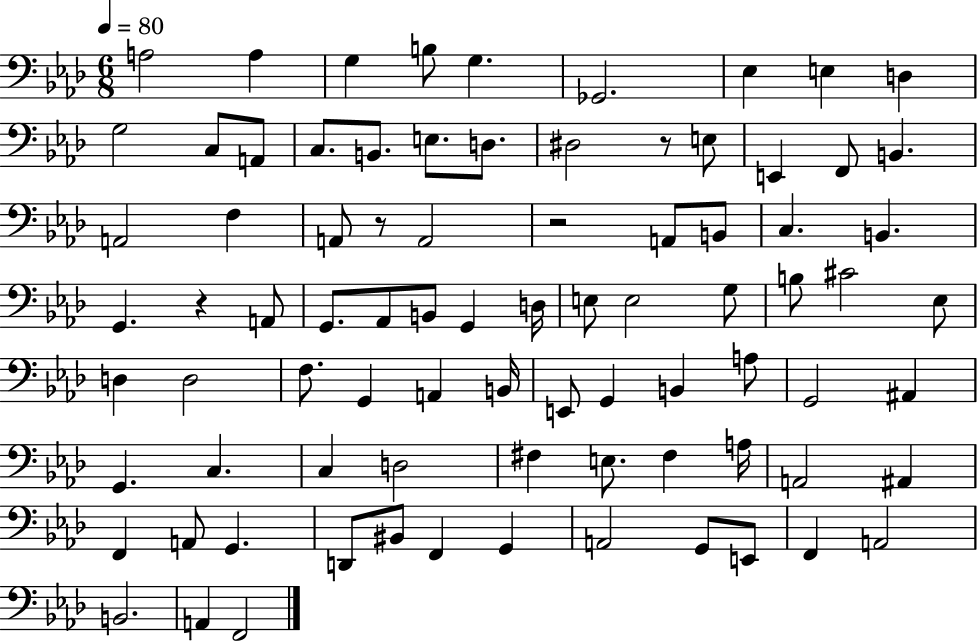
X:1
T:
M:6/8
L:1/8
Q:1/4=80
K:Ab clef=bass
=A,4 =A,2 | G,2 =B, G,3 | _G,,6 | E,2 =E,2 =D,2 |
G,4 C, =A,, | C,3/2 =B,,3/2 =E,3/2 =D,3/2 | ^D,4 z =E, | =E,,2 F,, =B,,3 |
=A,,4 F,2 | =A,, z =A,,4 | z4 =A,, =B,, | C,3 =B,,3 |
G,,3 z2 =A,, | G,,3/2 A,, =B,, G,,2 =D,/2 | =E, =E,4 G, | =B, ^C4 E, |
=D,2 =D,4 | F,3/2 G,,2 =A,,2 =B,,/2 | =E,, G,,2 =B,,2 =A, | G,,4 ^A,,2 |
G,,3 C,3 | C,2 =D,4 | ^F,2 =E,3/2 ^F,2 =A,/2 | =A,,4 ^A,,2 |
F,,2 =A,, G,,3 | =D,, ^B,, F,,2 G,,2 | =A,,4 G,, =E,, | F,,2 =A,,4 |
=B,,6 | =A,,2 F,,4 |]